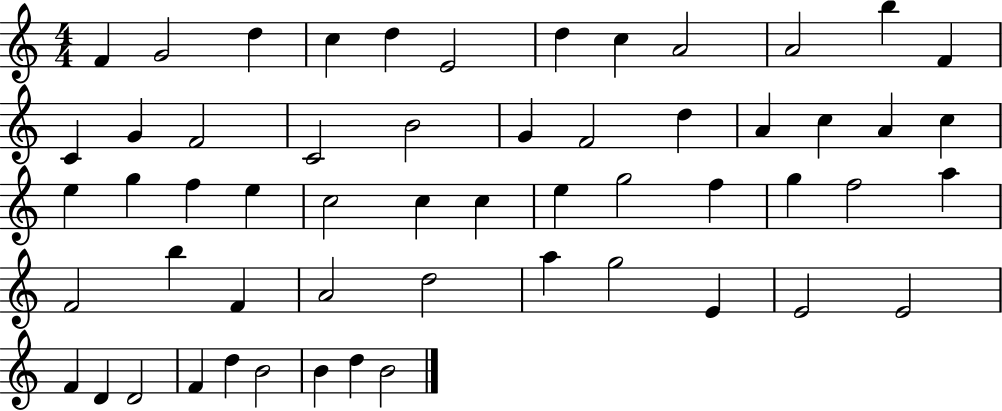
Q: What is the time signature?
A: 4/4